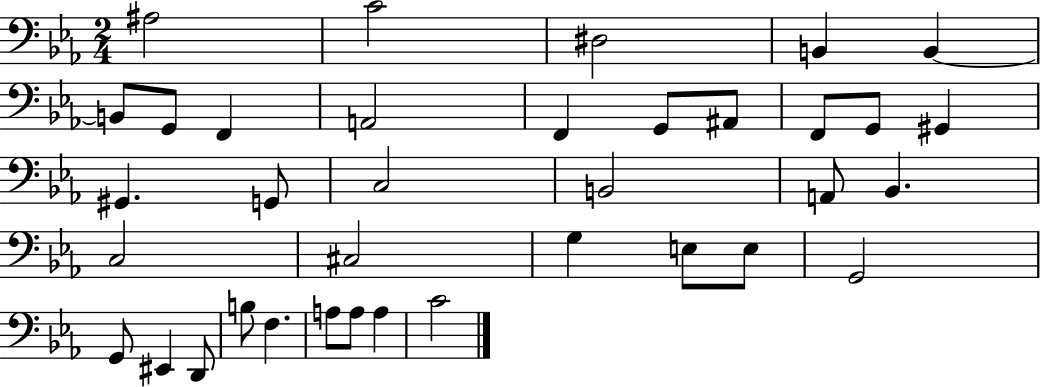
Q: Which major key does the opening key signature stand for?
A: Eb major